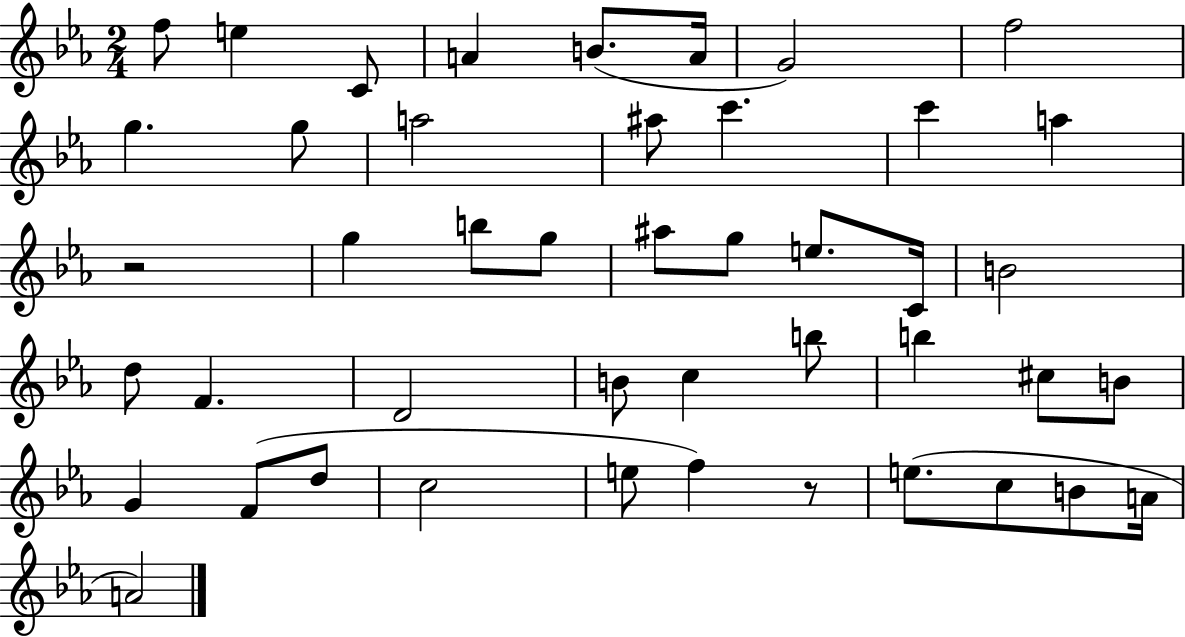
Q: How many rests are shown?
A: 2